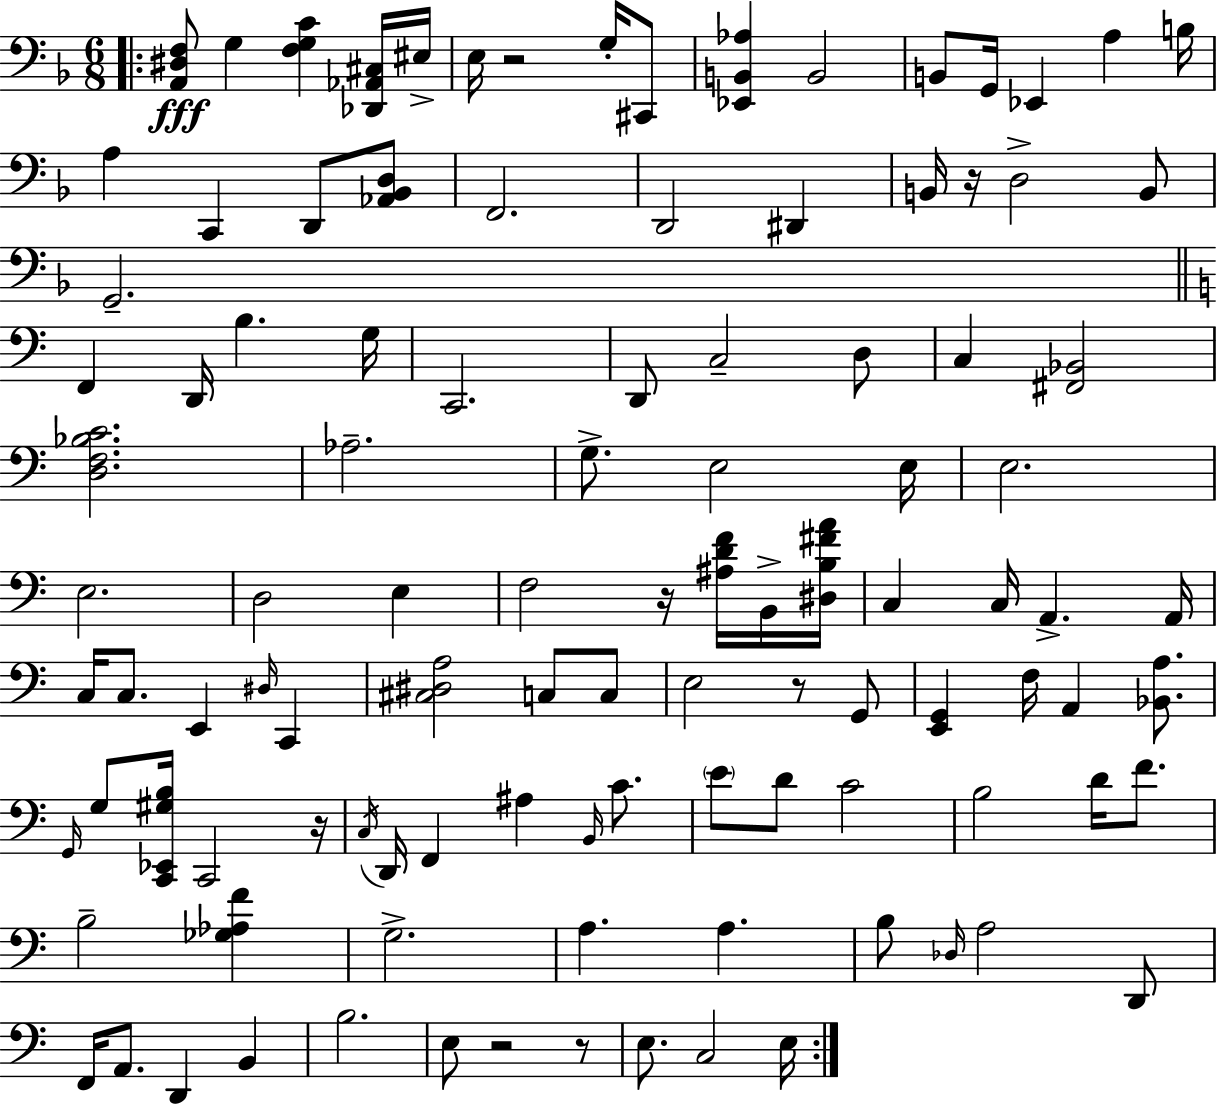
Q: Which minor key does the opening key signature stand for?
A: D minor